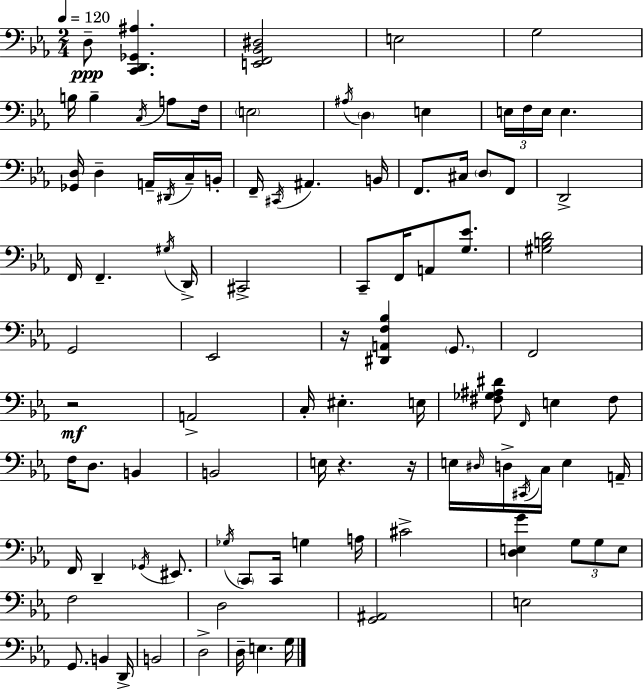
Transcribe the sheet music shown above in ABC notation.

X:1
T:
M:2/4
L:1/8
Q:1/4=120
K:Cm clef=bass
!ppp!!tenuto!D, [C,,D,,_G,,^A,]3 | [=E,,F,,B,,^D,]4 | =E,4 | G,4 |
=B,/2 !tenuto!=B,2 {/C,/2} =A, F,/2 | =E,4 | {/^A,/2} D,2 =E,2 | (3=E,/2 F,/2 =E,/2 =E,3 |
[_G,,D,]/2 !tenuto!D,2 !tenuto!=A,,/2 {/^D,,/2} !tenuto!C,/2 .=B,,/2 | !tenuto!F,,/2 {/^C,,/2} ^A,,3 =B,,/2 | F,,3/2 ^C,/2 D, F,, | !accent!D,,4 |
F,,/2 !tenuto!F,,3 {/^G,/2} !accent!D,,/2 | !accent!^C,,4 | !tenuto!C,, F,,/2 =A,, [G,E]3/2 | [^G,=B,D]4 |
G,,4 | E,,4 | z/2 [^D,,=A,,F,B,]2 G,,3/2 | F,,4 |
!mf!z4 | !accent!=A,,4 | .C,/2 .^E,3 =E,/2 | [^F,_G,^A,^D] {=F,,/2} =E,2 ^F, |
F,/2 D,3/2 =B,,2 | =B,,4 | =E,/2 z3 z/2 | =E,/2 {^D,/2} !accent!=D,/2 {/^C,,/2} =C,/2 =E,2 !tenuto!=A,,/2 |
F,,/2 !tenuto!D,,2 {/_G,,/2} ^E,,3/2 | {/_G,/2} C,, C,,/2 =G,2 =A,/2 | !accent!^C4 | [D,=E,G]2 (3G, G, =E, |
F,4 | D,4 | [G,,^A,,]4 | =E,4 |
G,,3/2 =B,,2 !accent!D,,/2 | =B,,4 | !accent!D,4 | !tenuto!D,/2 =E,3 G,/2 |]